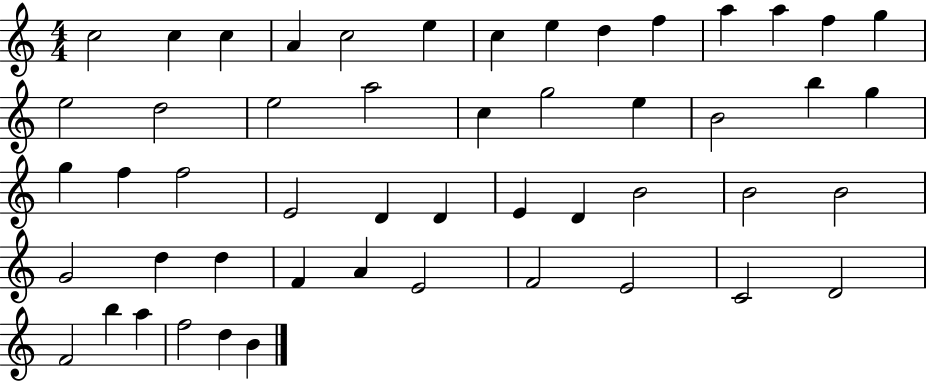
X:1
T:
M:4/4
L:1/8
K:C
c4 c2 c2 | A2 c4 e2 | c2 e2 d2 f2 | a2 a2 f2 g2 |
e4 d4 | e4 a4 | c2 g4 e2 | B4 b2 g2 |
g2 f2 f4 | E4 D2 D2 | E2 D2 B4 | B4 B4 |
G4 d2 d2 | F2 A2 E4 | F4 E4 | C4 D4 |
F4 b2 a2 | f4 d2 B2 |]